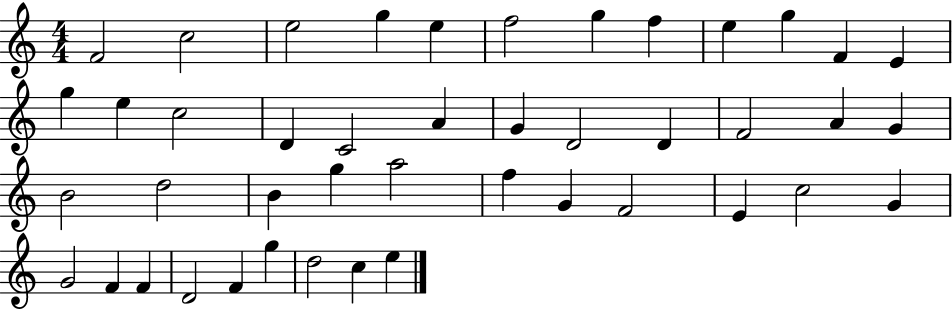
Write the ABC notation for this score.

X:1
T:
M:4/4
L:1/8
K:C
F4 c4 | e4 g2 e2 | f4 g2 f2 | e2 g2 F2 E2 |
g2 e2 c4 | D2 C4 A2 | G2 D4 D2 | F4 A2 G2 |
B4 d4 | B2 g2 a4 | f2 G2 F4 | E2 c4 G2 |
G4 F2 F2 | D4 F2 g2 | d4 c2 e2 |]